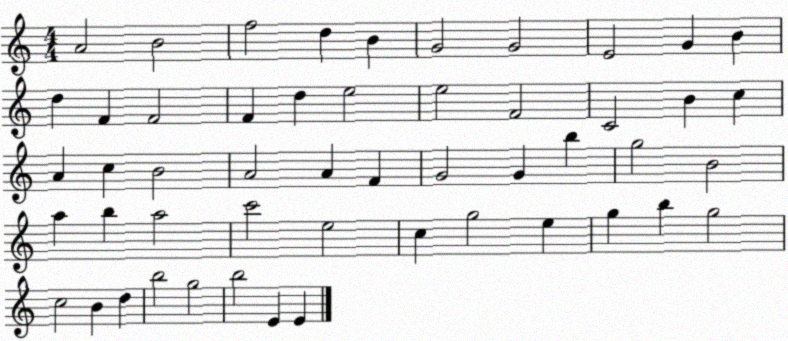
X:1
T:
M:4/4
L:1/8
K:C
A4 B4 | f4 d2 B2 | G4 G4 | E4 G2 B2 |
d2 F2 F4 | F2 d2 e4 | e4 F4 | C4 B2 c2 |
A2 c2 B4 | A4 A2 F2 | G4 G2 b2 | g4 B4 |
a2 b2 a4 | c'4 e4 | c2 g4 e2 | g2 b2 g4 |
c4 B2 d2 | b4 g4 | b4 E2 E2 |]